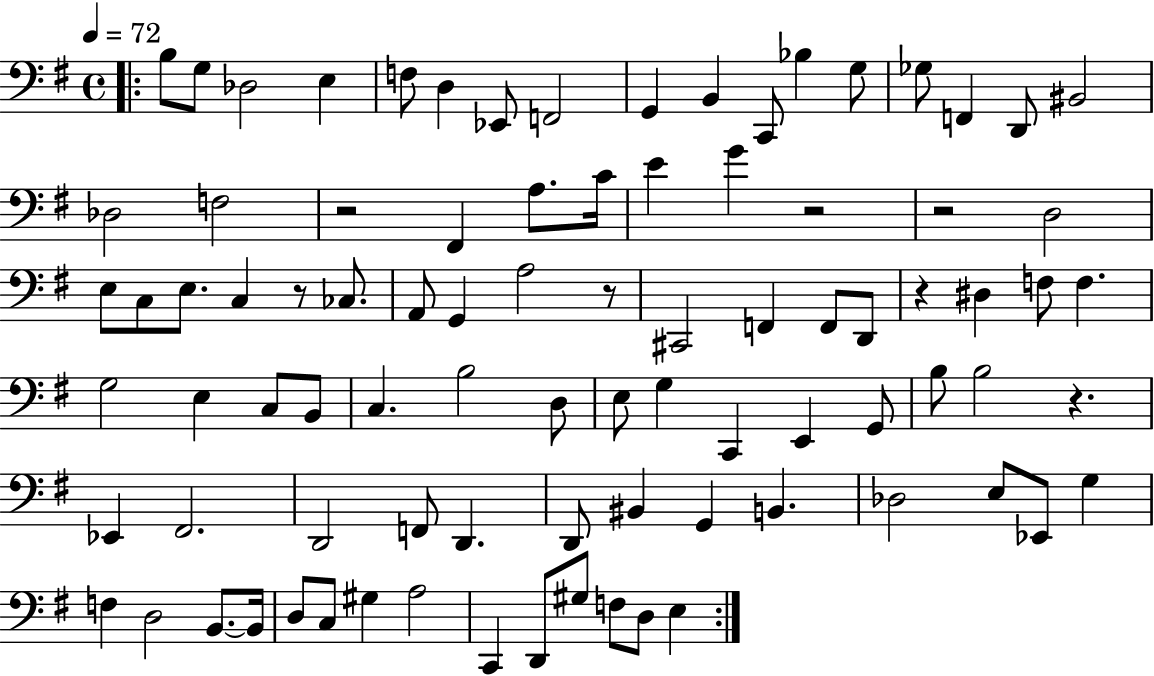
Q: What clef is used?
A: bass